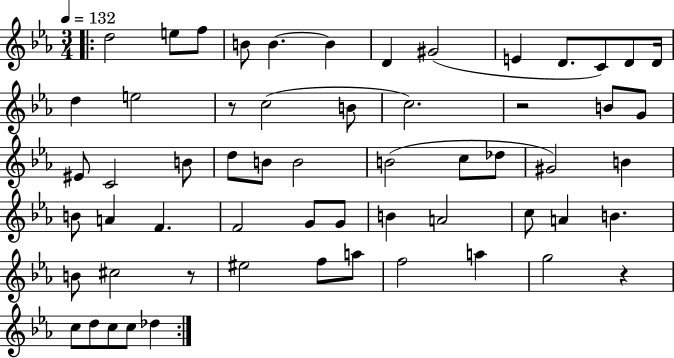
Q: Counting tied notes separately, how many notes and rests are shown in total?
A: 59